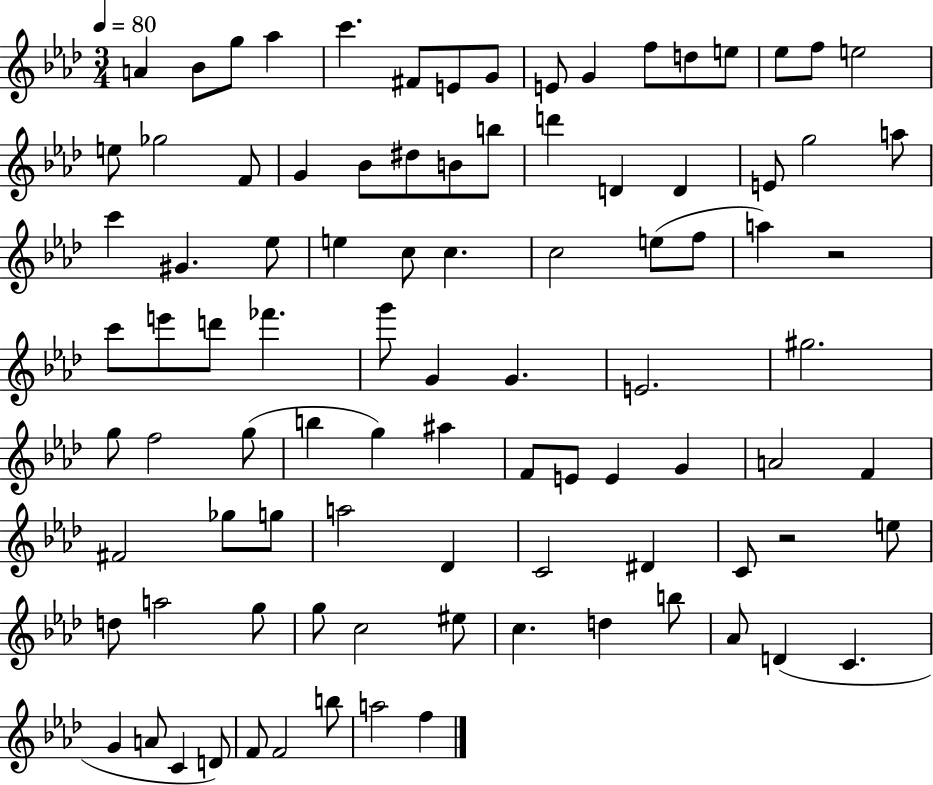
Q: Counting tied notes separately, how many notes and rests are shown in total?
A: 93